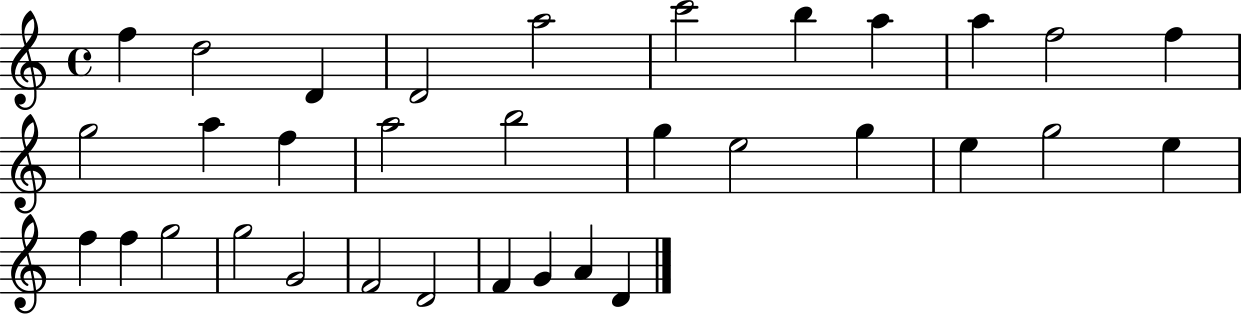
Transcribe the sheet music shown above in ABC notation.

X:1
T:
M:C
L:1/8
K:C
f2 d4 D2 | D4 a4 | c'4 b2 a2 | a2 f4 f2 |
g4 a2 f2 | a4 b4 | g2 e4 g2 | e2 g4 e2 |
f2 f2 g4 | g4 G4 | F4 D4 | F2 G2 A2 D2 |]